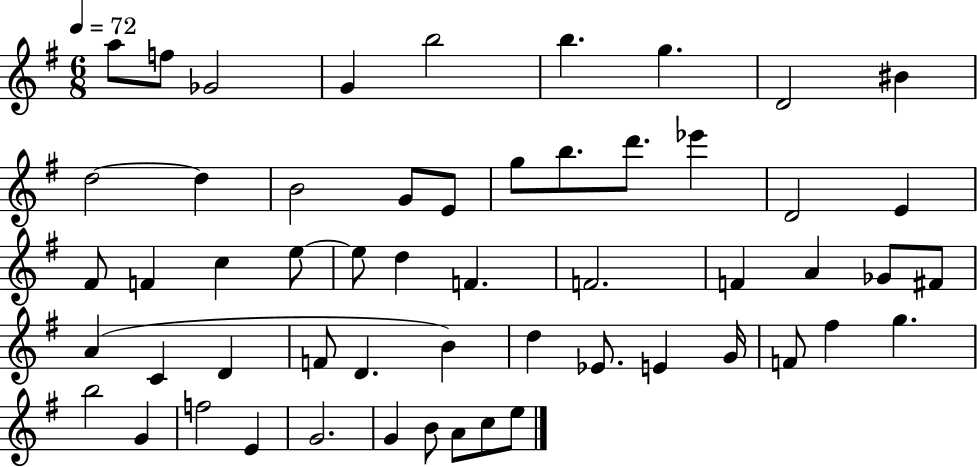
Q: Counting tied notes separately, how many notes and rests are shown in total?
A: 55